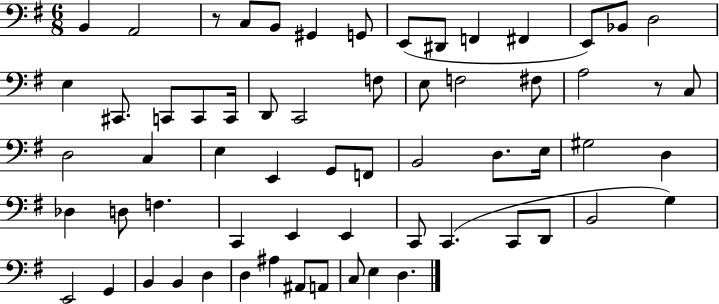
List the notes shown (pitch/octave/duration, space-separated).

B2/q A2/h R/e C3/e B2/e G#2/q G2/e E2/e D#2/e F2/q F#2/q E2/e Bb2/e D3/h E3/q C#2/e. C2/e C2/e C2/s D2/e C2/h F3/e E3/e F3/h F#3/e A3/h R/e C3/e D3/h C3/q E3/q E2/q G2/e F2/e B2/h D3/e. E3/s G#3/h D3/q Db3/q D3/e F3/q. C2/q E2/q E2/q C2/e C2/q. C2/e D2/e B2/h G3/q E2/h G2/q B2/q B2/q D3/q D3/q A#3/q A#2/e A2/e C3/e E3/q D3/q.